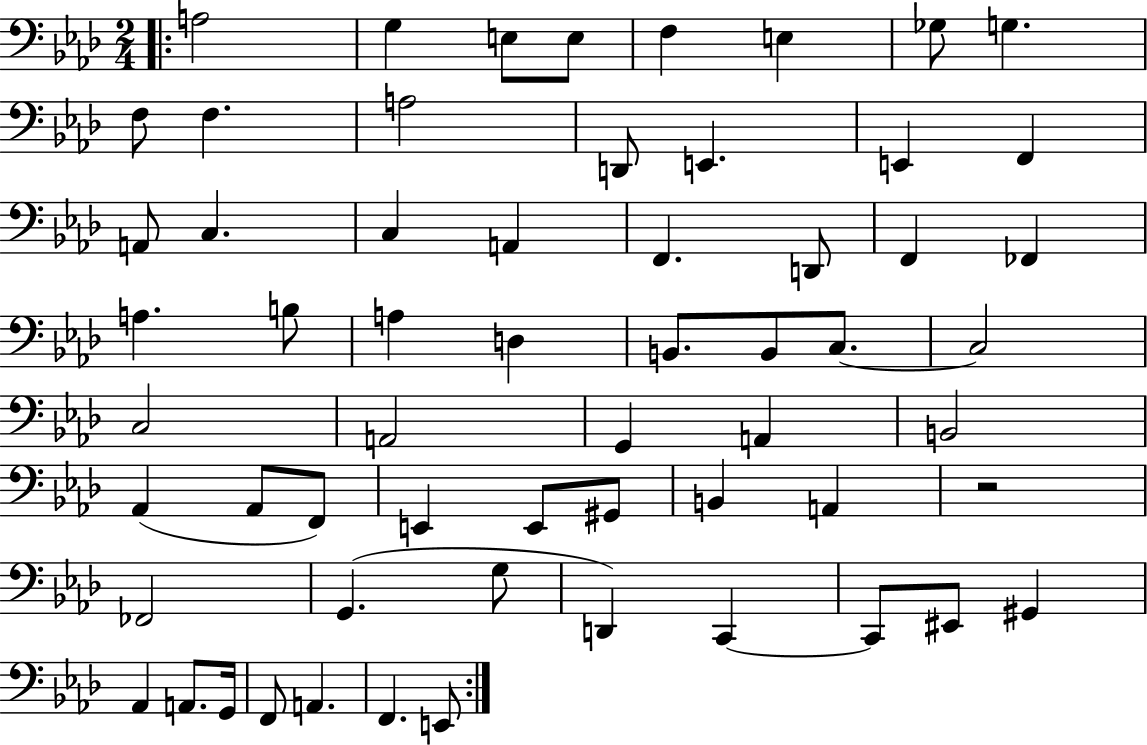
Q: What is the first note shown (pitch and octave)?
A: A3